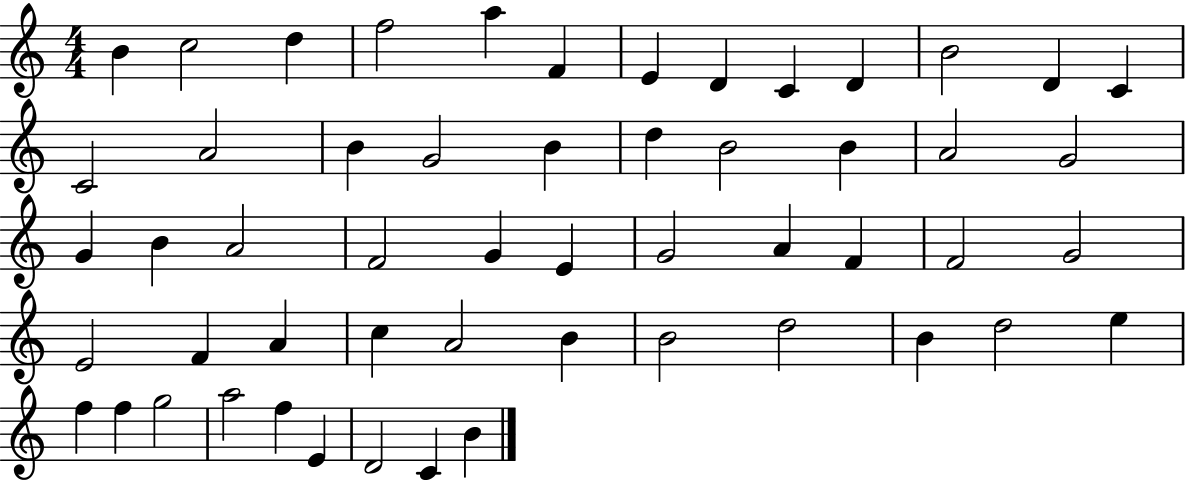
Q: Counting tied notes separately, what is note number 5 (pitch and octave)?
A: A5